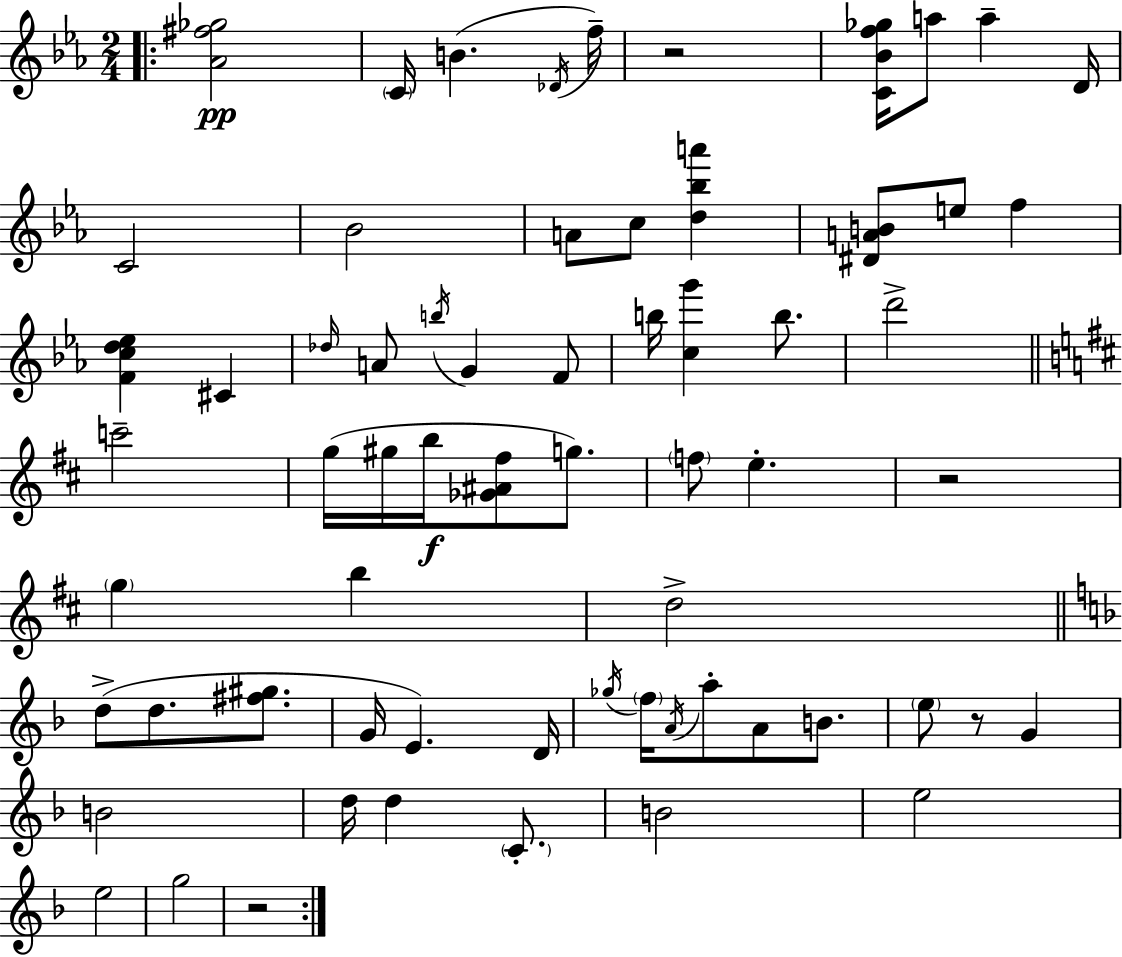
{
  \clef treble
  \numericTimeSignature
  \time 2/4
  \key c \minor
  \repeat volta 2 { \bar ".|:" <aes' fis'' ges''>2\pp | \parenthesize c'16 b'4.( \acciaccatura { des'16 } f''16--) | r2 | <c' bes' f'' ges''>16 a''8 a''4-- d'16 | \break c'2 | bes'2 | a'8 c''8 <d'' bes'' a'''>4 | <dis' a' b'>8 e''8 f''4 | \break <f' c'' d'' ees''>4 cis'4 | \grace { des''16 } a'8 \acciaccatura { b''16 } g'4 f'8 | b''16 <c'' g'''>4 b''8. | d'''2-> | \break \bar "||" \break \key b \minor c'''2-- | g''16( gis''16 b''16\f <ges' ais' fis''>8 g''8.) | \parenthesize f''8 e''4.-. | r2 | \break \parenthesize g''4 b''4 | d''2-> | \bar "||" \break \key d \minor d''8->( d''8. <fis'' gis''>8. | g'16 e'4.) d'16 | \acciaccatura { ges''16 } \parenthesize f''16 \acciaccatura { a'16 } a''8-. a'8 b'8. | \parenthesize e''8 r8 g'4 | \break b'2 | d''16 d''4 \parenthesize c'8.-. | b'2 | e''2 | \break e''2 | g''2 | r2 | }
}